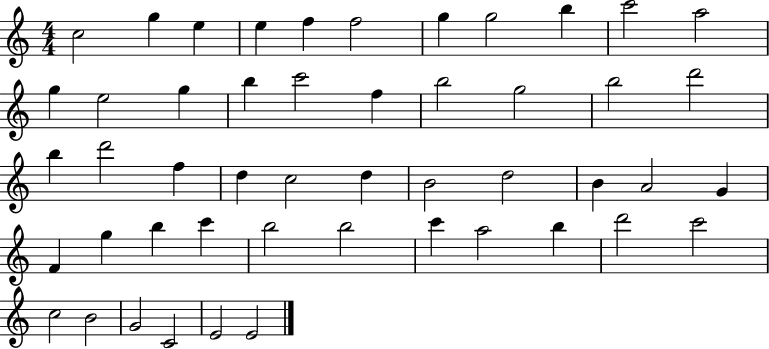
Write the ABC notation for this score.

X:1
T:
M:4/4
L:1/8
K:C
c4 g2 e2 | e2 f2 f4 | g2 g4 b2 | c'4 a4 |
g2 e4 g2 | b2 c'4 f2 | b4 g4 | b4 d'4 |
b2 d'4 f2 | d2 c4 d2 | B4 d4 | B2 A4 G2 |
F2 g2 b2 c'2 | b4 b4 | c'2 a4 b2 | d'4 c'4 |
c4 B4 | G4 C4 | E4 E4 |]